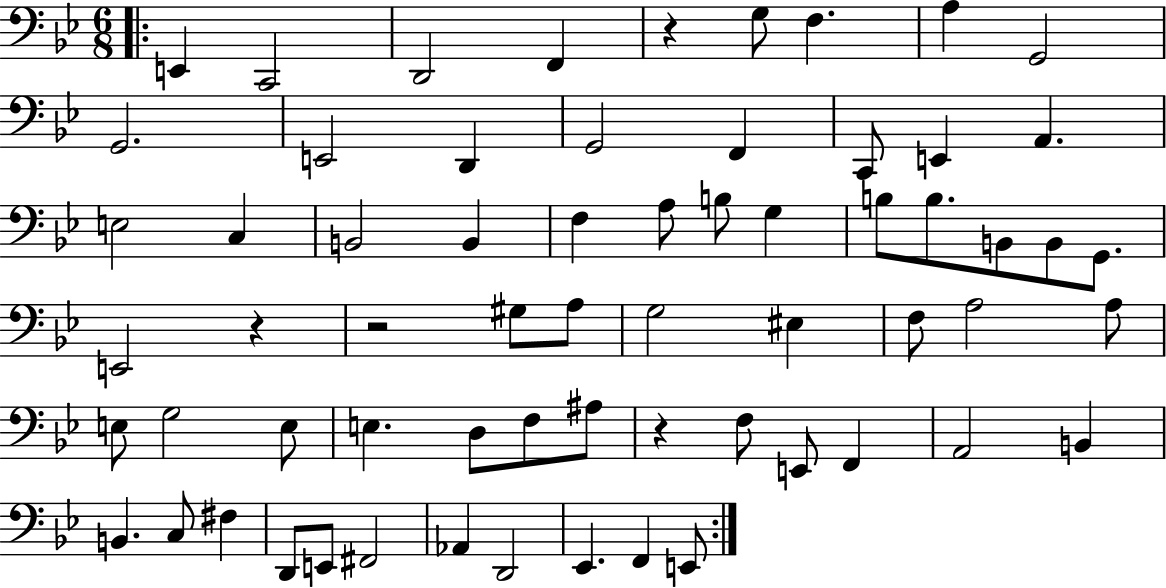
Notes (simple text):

E2/q C2/h D2/h F2/q R/q G3/e F3/q. A3/q G2/h G2/h. E2/h D2/q G2/h F2/q C2/e E2/q A2/q. E3/h C3/q B2/h B2/q F3/q A3/e B3/e G3/q B3/e B3/e. B2/e B2/e G2/e. E2/h R/q R/h G#3/e A3/e G3/h E#3/q F3/e A3/h A3/e E3/e G3/h E3/e E3/q. D3/e F3/e A#3/e R/q F3/e E2/e F2/q A2/h B2/q B2/q. C3/e F#3/q D2/e E2/e F#2/h Ab2/q D2/h Eb2/q. F2/q E2/e